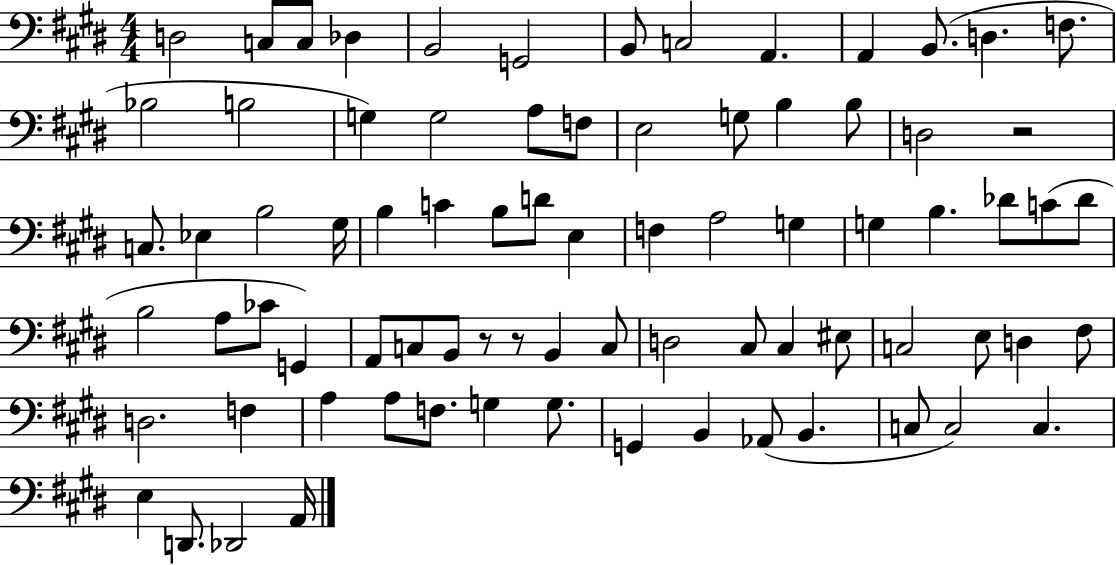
D3/h C3/e C3/e Db3/q B2/h G2/h B2/e C3/h A2/q. A2/q B2/e. D3/q. F3/e. Bb3/h B3/h G3/q G3/h A3/e F3/e E3/h G3/e B3/q B3/e D3/h R/h C3/e. Eb3/q B3/h G#3/s B3/q C4/q B3/e D4/e E3/q F3/q A3/h G3/q G3/q B3/q. Db4/e C4/e Db4/e B3/h A3/e Cb4/e G2/q A2/e C3/e B2/e R/e R/e B2/q C3/e D3/h C#3/e C#3/q E#3/e C3/h E3/e D3/q F#3/e D3/h. F3/q A3/q A3/e F3/e. G3/q G3/e. G2/q B2/q Ab2/e B2/q. C3/e C3/h C3/q. E3/q D2/e. Db2/h A2/s